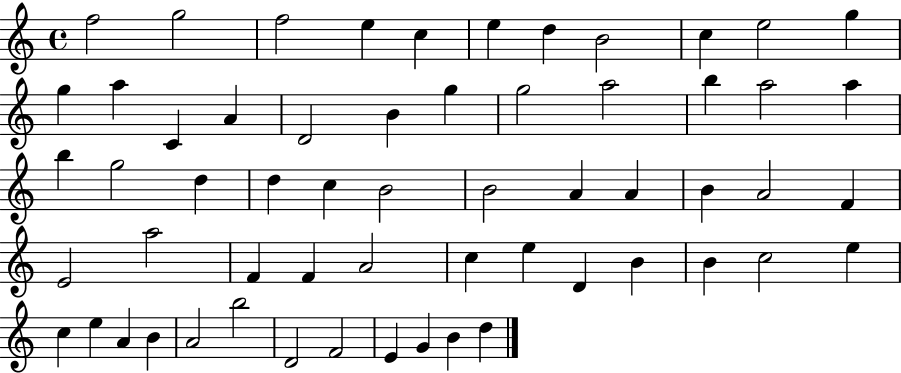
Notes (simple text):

F5/h G5/h F5/h E5/q C5/q E5/q D5/q B4/h C5/q E5/h G5/q G5/q A5/q C4/q A4/q D4/h B4/q G5/q G5/h A5/h B5/q A5/h A5/q B5/q G5/h D5/q D5/q C5/q B4/h B4/h A4/q A4/q B4/q A4/h F4/q E4/h A5/h F4/q F4/q A4/h C5/q E5/q D4/q B4/q B4/q C5/h E5/q C5/q E5/q A4/q B4/q A4/h B5/h D4/h F4/h E4/q G4/q B4/q D5/q